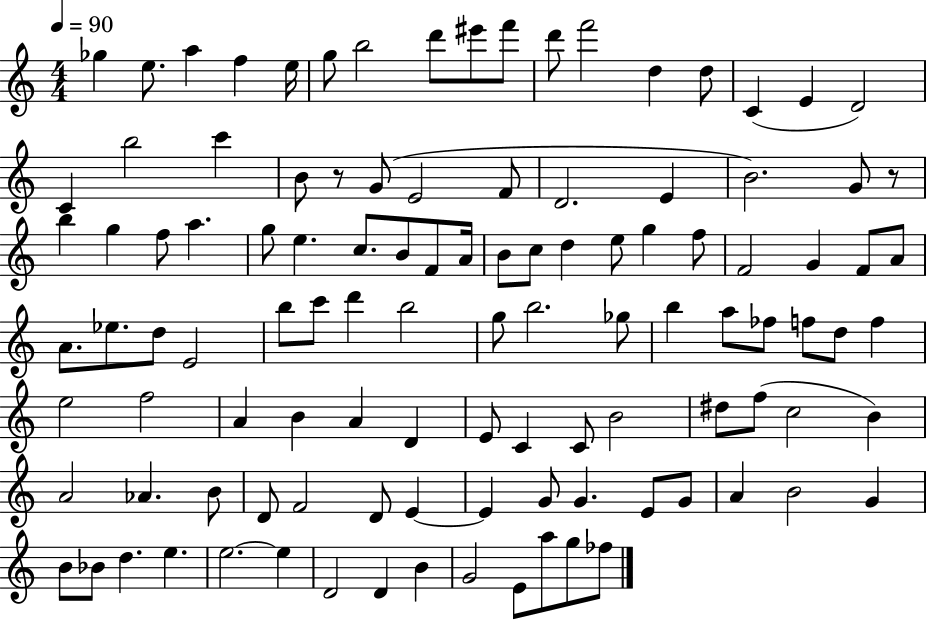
{
  \clef treble
  \numericTimeSignature
  \time 4/4
  \key c \major
  \tempo 4 = 90
  ges''4 e''8. a''4 f''4 e''16 | g''8 b''2 d'''8 eis'''8 f'''8 | d'''8 f'''2 d''4 d''8 | c'4( e'4 d'2) | \break c'4 b''2 c'''4 | b'8 r8 g'8( e'2 f'8 | d'2. e'4 | b'2.) g'8 r8 | \break b''4 g''4 f''8 a''4. | g''8 e''4. c''8. b'8 f'8 a'16 | b'8 c''8 d''4 e''8 g''4 f''8 | f'2 g'4 f'8 a'8 | \break a'8. ees''8. d''8 e'2 | b''8 c'''8 d'''4 b''2 | g''8 b''2. ges''8 | b''4 a''8 fes''8 f''8 d''8 f''4 | \break e''2 f''2 | a'4 b'4 a'4 d'4 | e'8 c'4 c'8 b'2 | dis''8 f''8( c''2 b'4) | \break a'2 aes'4. b'8 | d'8 f'2 d'8 e'4~ | e'4 g'8 g'4. e'8 g'8 | a'4 b'2 g'4 | \break b'8 bes'8 d''4. e''4. | e''2.~ e''4 | d'2 d'4 b'4 | g'2 e'8 a''8 g''8 fes''8 | \break \bar "|."
}